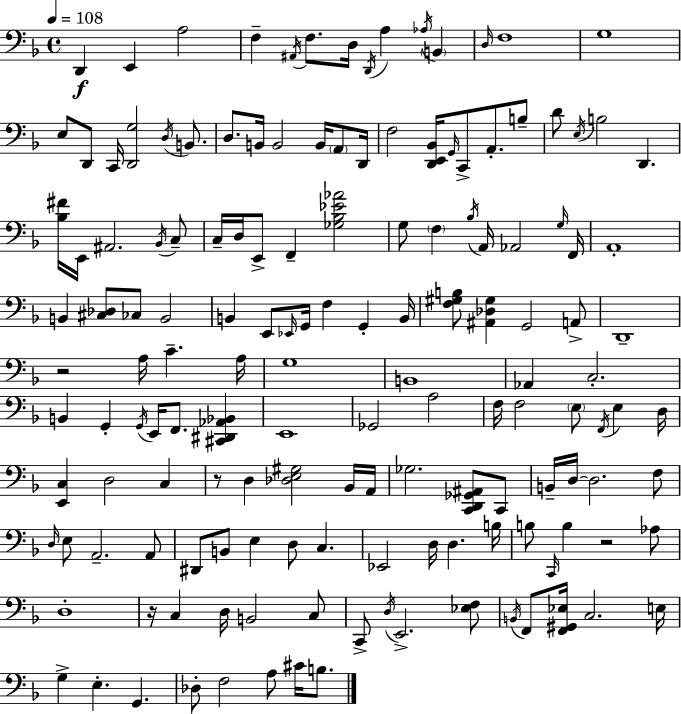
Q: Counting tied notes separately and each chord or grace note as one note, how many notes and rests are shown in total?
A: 149